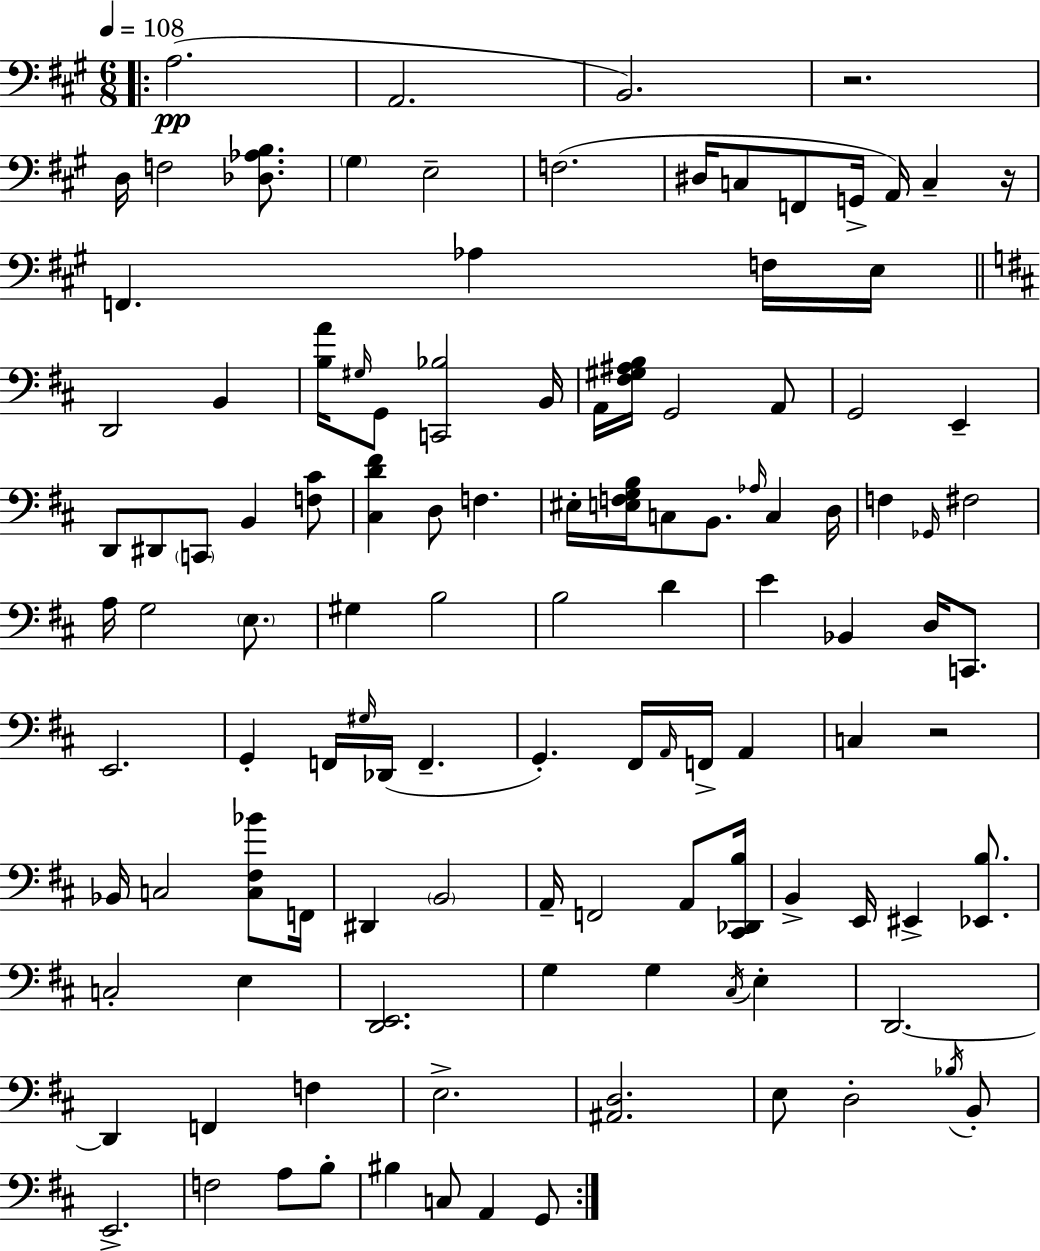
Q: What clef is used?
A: bass